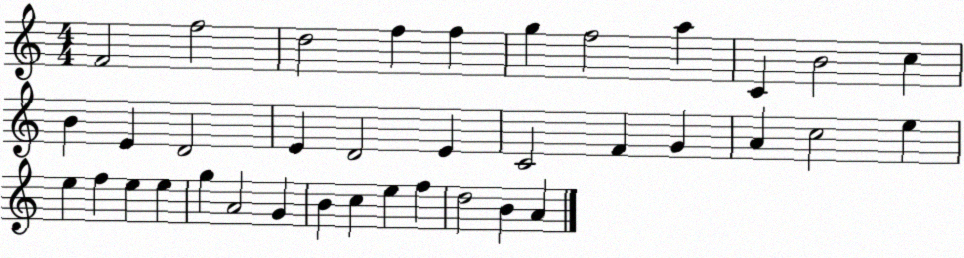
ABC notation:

X:1
T:
M:4/4
L:1/8
K:C
F4 f4 | d4 f2 f2 | g2 f4 a2 | C2 B4 c2 |
B2 E2 D4 | E2 D4 E2 | C4 F2 G2 | A2 c4 e2 |
e2 f2 e2 e2 | g2 A4 G2 | B2 c2 e2 f2 | d4 B2 A2 |]